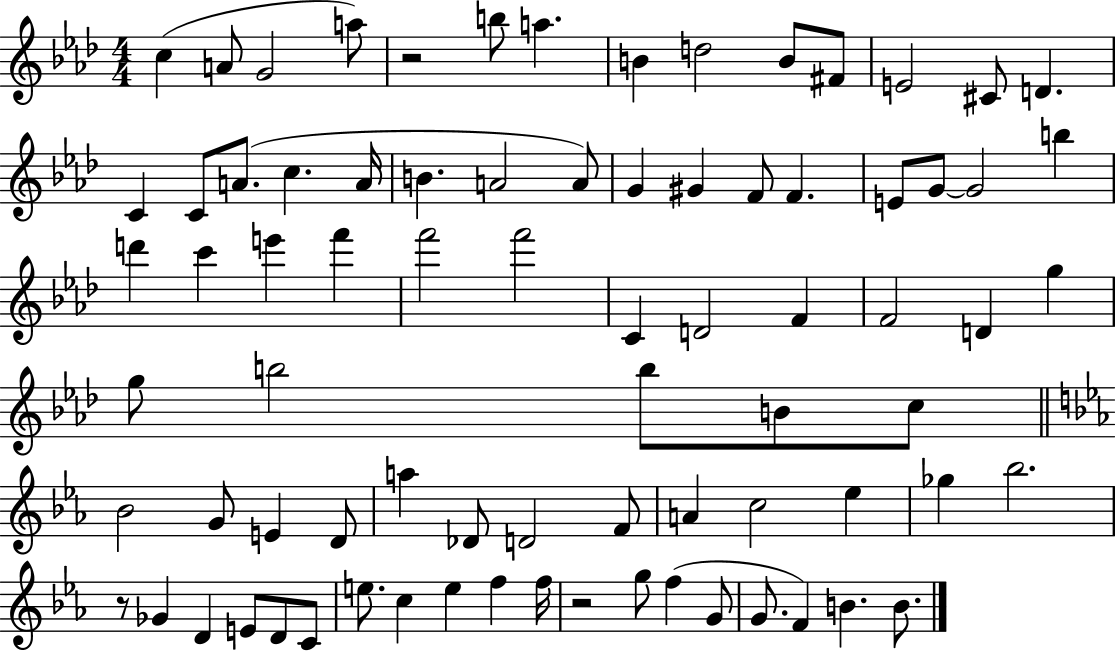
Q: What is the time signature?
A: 4/4